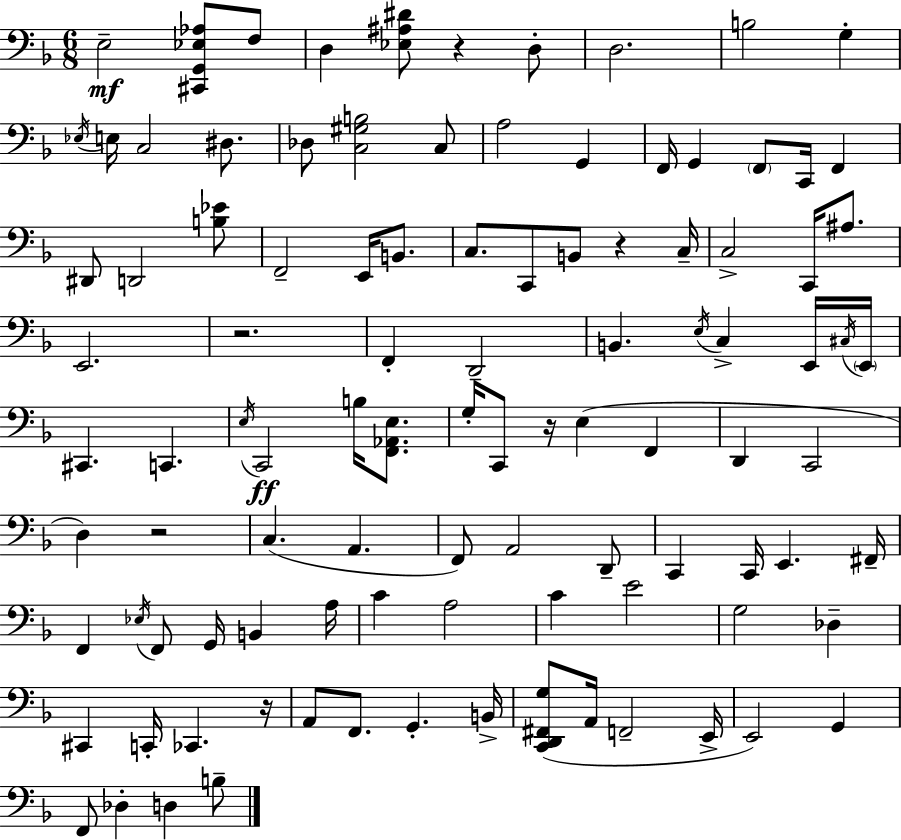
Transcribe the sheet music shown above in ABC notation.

X:1
T:
M:6/8
L:1/8
K:F clef=bass
!mf!!tenuto!E,4 [^C,,G,,_E,_A,] F, | D,2 [_E,^A,^D] z2 .=D, | D,6 | =B,4 .G,2 |
{/_E,/2} =E,/2 C,4 ^D,3/2 | _D, [C,^G,=B,]4 C, | A,4 G,,2 | F,,/2 G,,2 F,, C,,/2 F,,2 |
^D,, =D,,4 [=B,_E] | !tenuto!F,,4 E,,/2 =B,,3/2 | C,3/2 C,, =B,, z2 !tenuto!C,/2 | !accent!C,4 C,,/2 ^A,3/2 |
E,,6 | z6 | .F,,2 !tenuto!D,,4 | =B,,3 {/E,/2} !accent!C,2 E,,/2 {/^C,/2} E,,/2 |
^C,,3 =C,,3 | {/E,/2} !ff!C,,4 =B,/2 [F,,_A,,E,]3/2 | .G,/2 C,, z/2 (E,2 F,,2 | D,,2 C,,4 |
D,2) z4 | (C,3 A,,3 | F,,) A,,4 !tenuto!D,, | C,,2 C,,/2 E,,3 !tenuto!^F,,/2 |
F,,2 {/_E,/2} F,, G,,/2 =B,,2 A,/2 | C2 A,4 | C2 E4 | G,4 !tenuto!_D,2 |
^C,,2 .=C,,/2 _C,,3 z/2 | A,, F,,3/2 .G,,3 !accent!=B,,/2 | ([C,,D,,^F,,G,] A,,/2 !tenuto!=F,,4 !accent!E,,/2 | E,,4) G,,2 |
F,, ._D,2 =D,2 !tenuto!=B, |]